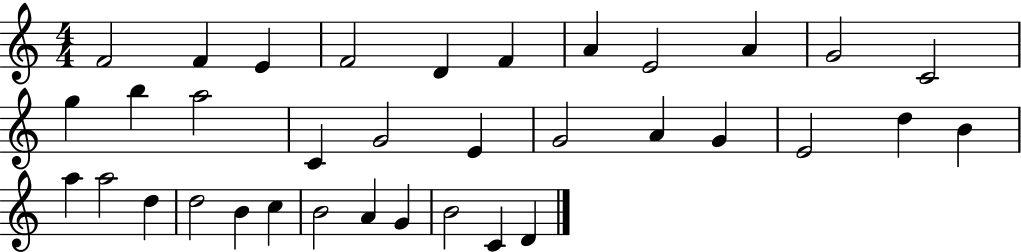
{
  \clef treble
  \numericTimeSignature
  \time 4/4
  \key c \major
  f'2 f'4 e'4 | f'2 d'4 f'4 | a'4 e'2 a'4 | g'2 c'2 | \break g''4 b''4 a''2 | c'4 g'2 e'4 | g'2 a'4 g'4 | e'2 d''4 b'4 | \break a''4 a''2 d''4 | d''2 b'4 c''4 | b'2 a'4 g'4 | b'2 c'4 d'4 | \break \bar "|."
}